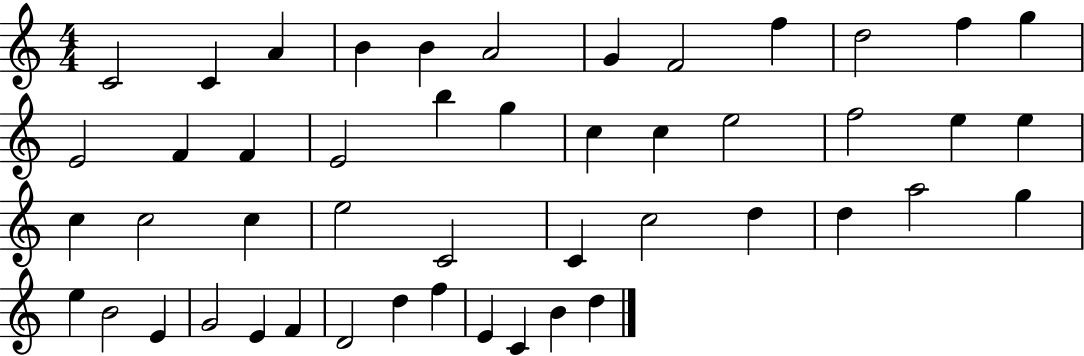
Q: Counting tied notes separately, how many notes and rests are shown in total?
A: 48